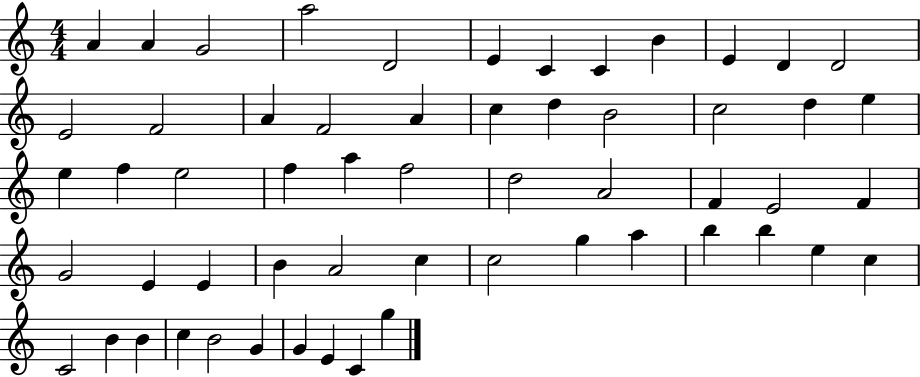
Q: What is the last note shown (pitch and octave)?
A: G5